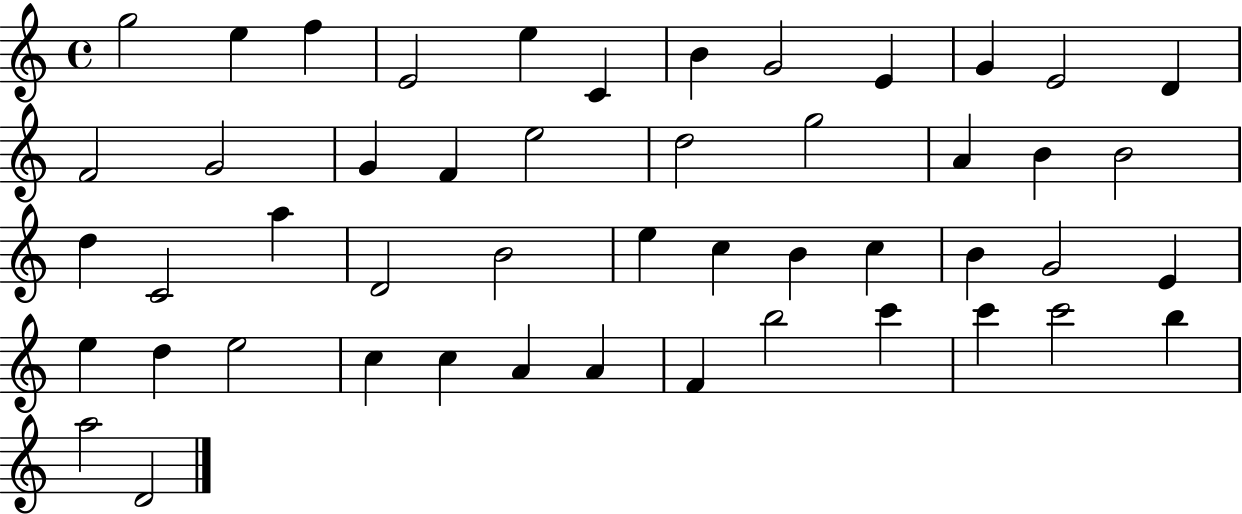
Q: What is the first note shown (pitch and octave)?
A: G5